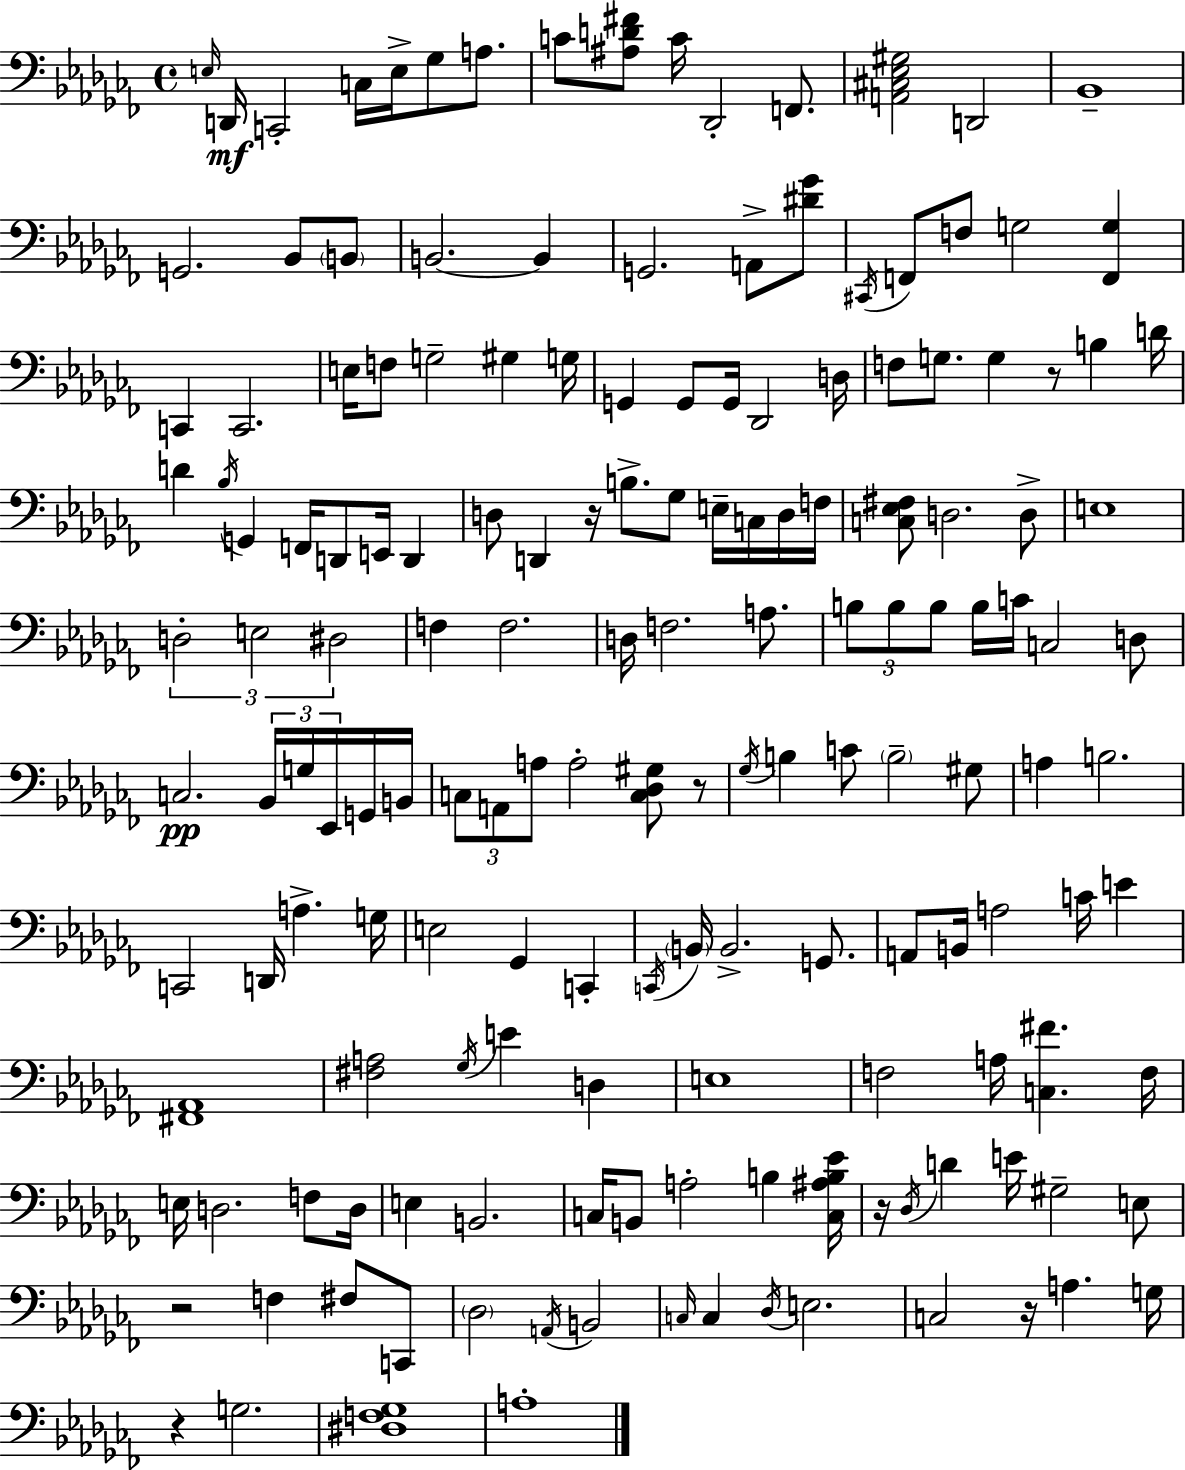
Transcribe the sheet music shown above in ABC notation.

X:1
T:
M:C
L:1/8
K:Abm clef=bass
{=E,/2} !mf!=D,,/2 .=C,,4 =C,/2 !accent!=E,/2 G, =A,3/2 | =C [^A,=D^F] =C/2 ._D,,4 =F,,3/2 | [=A,,^C,E,^G,]4 =D,,4 | !tenuto!B,,8 |
=G,,6 B,, =B,, | =B,,6- =B,,2 | =G,,6 !accent!=A,, [^D_G] | {/^C,,/2} =F,, =F, =G,4 [=F,,=G,]2 |
=C,,2 =C,,6 | =E,/2 =F, !tenuto!=G,4 ^G,2 =G,/2 | =G,,2 =G,, =G,,/2 D,,4 =D,/2 | =F, =G,3/2 =G,2 z =B,2 =D/2 |
=D2 {/B,/2} =G,,2 =F,,/2 =D,, =E,,/2 =D,,2 | =D, =D,,2 z/2 !accent!=B,3/2 G, !tenuto!=E,/2 =C,/2 =D,/2 =F,/2 | [=C,E,^F,] =D,6 !accent!=D, | =E,8 |
(3.=D,4 =E,4 ^D,4 | =F,2 =F,6 | =D,/2 =F,6 =A,3/2 | (3=B, =B, =B, =B,/2 =C/2 =C,4 =D, |
!pp!=C,6 (3B,,/2 =G,/2 E,,/2 =G,,/2 =B,,/2 | (3=C, =A,, =A, .=A,4 [=C,D,^G,] z | {/G,/2} =B,2 =C !tenuto!=B,4 ^G, | =A,2 =B,6 |
=C,,4 =D,,/2 !accent!=A,3 =G,/2 | =E,4 G,,2 .=C,,2 | {/=C,,/2} =B,,/2 !accent!=B,,6 =G,,3/2 | =A,, =B,,/2 =A,4 =C/2 =E2 |
[^F,,A,,]8 | [^F,=A,]4 {/G,/2} =E2 =D,2 | =E,8 | =F,4 =A,/2 [=C,^F]3 =F,/2 |
=E,/2 =D,6 =F, =D,/2 | =E,2 =B,,6 | =C,/2 =B,, .=A,4 =B,2 [=C,^A,=B,E]/2 | z/2 {/D,/2} =D2 =E/2 !tenuto!^G,4 =E, |
z4 =F,2 ^F, =C,, | D,4 {/=A,,/2} =B,,4 | {=C,/2} =C,2 {/D,/2} =E,6 | =C,4 z/2 =A,3 =G,/2 |
z2 =G,6 | [^D,=F,G,]8 | .=A,8 |]